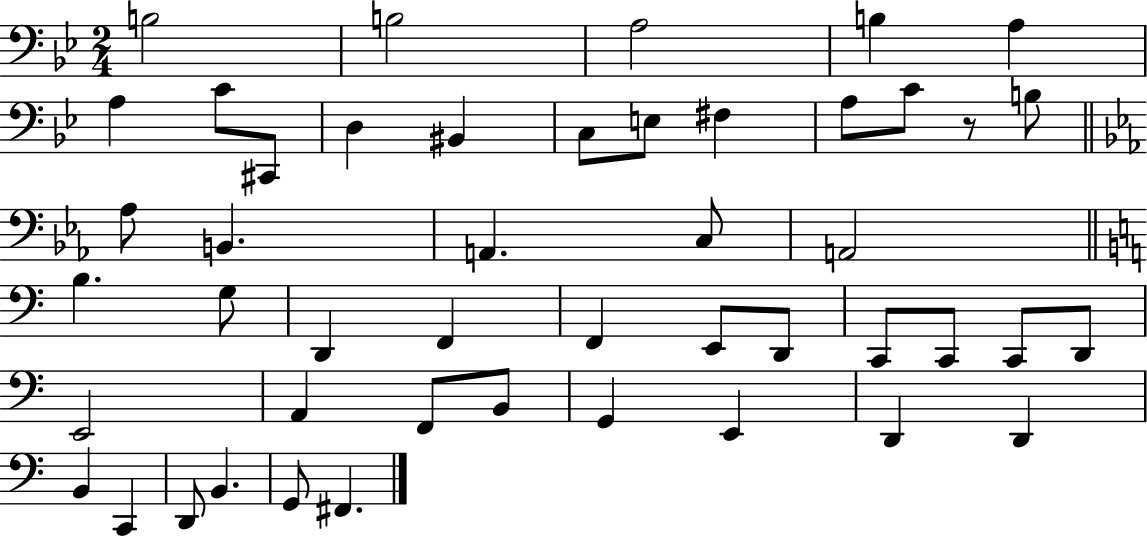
B3/h B3/h A3/h B3/q A3/q A3/q C4/e C#2/e D3/q B#2/q C3/e E3/e F#3/q A3/e C4/e R/e B3/e Ab3/e B2/q. A2/q. C3/e A2/h B3/q. G3/e D2/q F2/q F2/q E2/e D2/e C2/e C2/e C2/e D2/e E2/h A2/q F2/e B2/e G2/q E2/q D2/q D2/q B2/q C2/q D2/e B2/q. G2/e F#2/q.